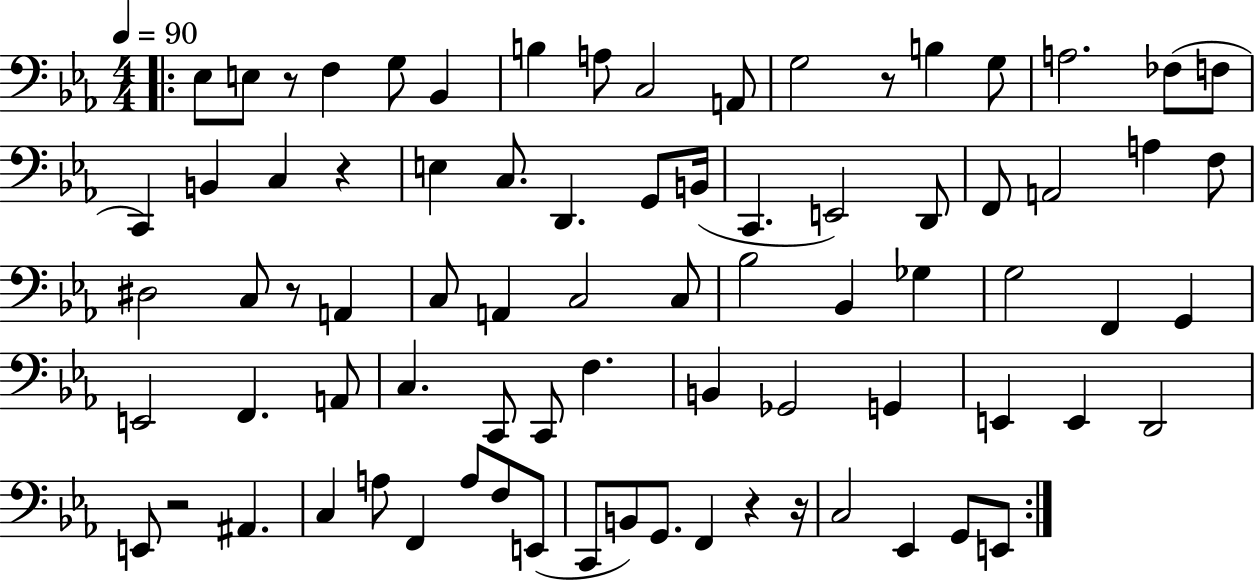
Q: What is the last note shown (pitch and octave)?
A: E2